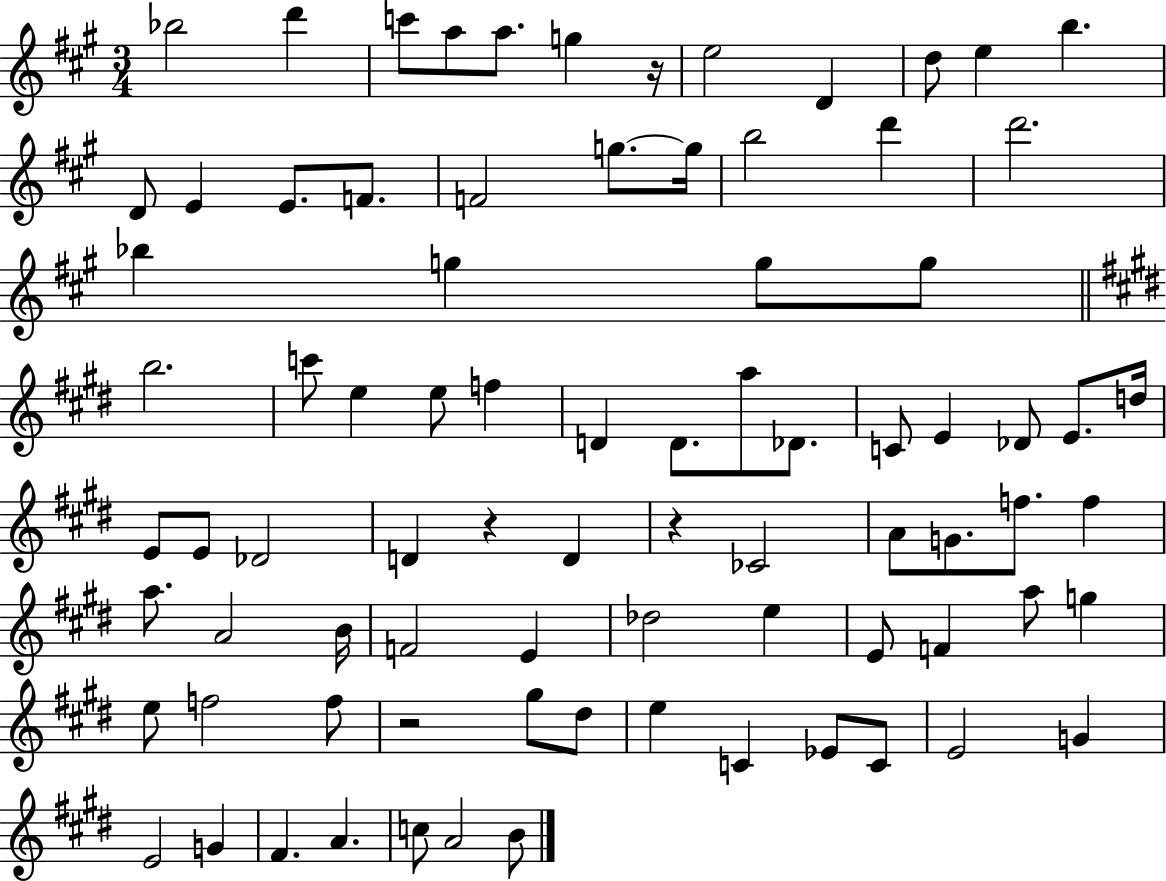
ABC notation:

X:1
T:
M:3/4
L:1/8
K:A
_b4 d'2 | =c' a a3/2 =g2 z/2 | e4 D2 | d e2 b3 |
D E2 E3/2 =F3/2 | =F4 =g3/2- =g/2 | b4 d'2 | d'6 |
_b2 =g2 =g =g ||
K:E
b6 | =c' e2 e =f2 | =D2 =D3/2 a _D3/2 | =C E2 _D E3/2 =d/2 |
E E _D4 | =D2 z2 =D2 | z2 _C4 | A =G3/2 =f3/2 =f2 |
a3/2 A4 B/2 | =F4 E2 | _d4 e2 | E =F2 a =g2 |
e =f4 =f | z4 g d | e2 =C2 _E =C | E4 =G2 |
E4 =G2 | F3 A3 | =c A4 B |]